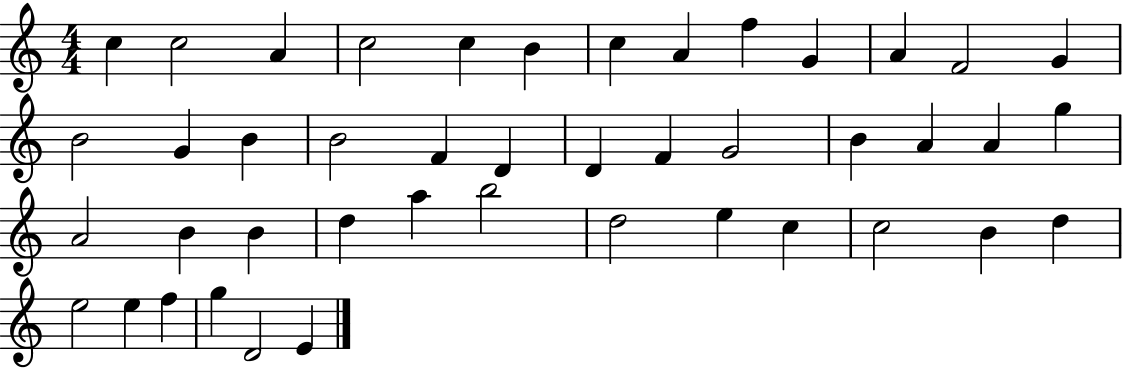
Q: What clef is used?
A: treble